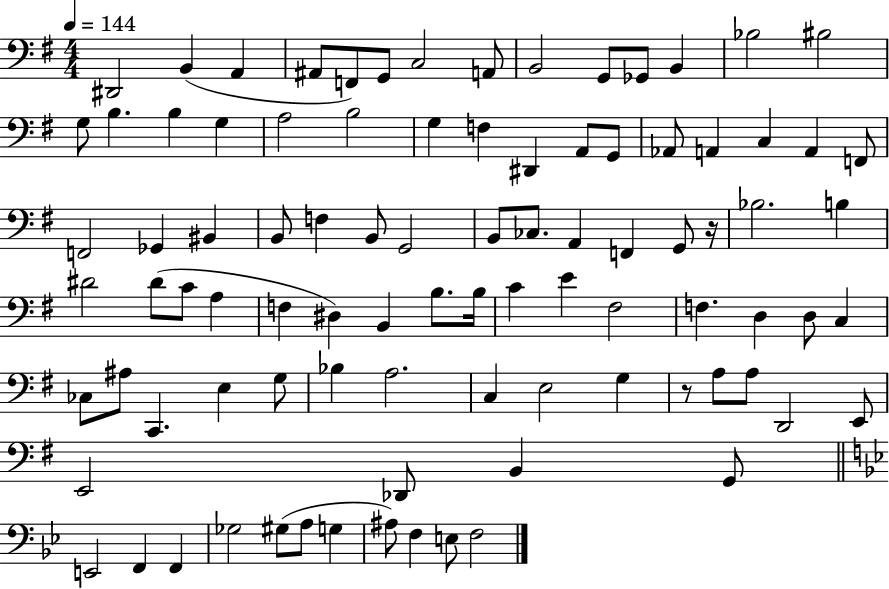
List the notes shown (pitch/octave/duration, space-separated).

D#2/h B2/q A2/q A#2/e F2/e G2/e C3/h A2/e B2/h G2/e Gb2/e B2/q Bb3/h B#3/h G3/e B3/q. B3/q G3/q A3/h B3/h G3/q F3/q D#2/q A2/e G2/e Ab2/e A2/q C3/q A2/q F2/e F2/h Gb2/q B#2/q B2/e F3/q B2/e G2/h B2/e Cb3/e. A2/q F2/q G2/e R/s Bb3/h. B3/q D#4/h D#4/e C4/e A3/q F3/q D#3/q B2/q B3/e. B3/s C4/q E4/q F#3/h F3/q. D3/q D3/e C3/q Cb3/e A#3/e C2/q. E3/q G3/e Bb3/q A3/h. C3/q E3/h G3/q R/e A3/e A3/e D2/h E2/e E2/h Db2/e B2/q G2/e E2/h F2/q F2/q Gb3/h G#3/e A3/e G3/q A#3/e F3/q E3/e F3/h